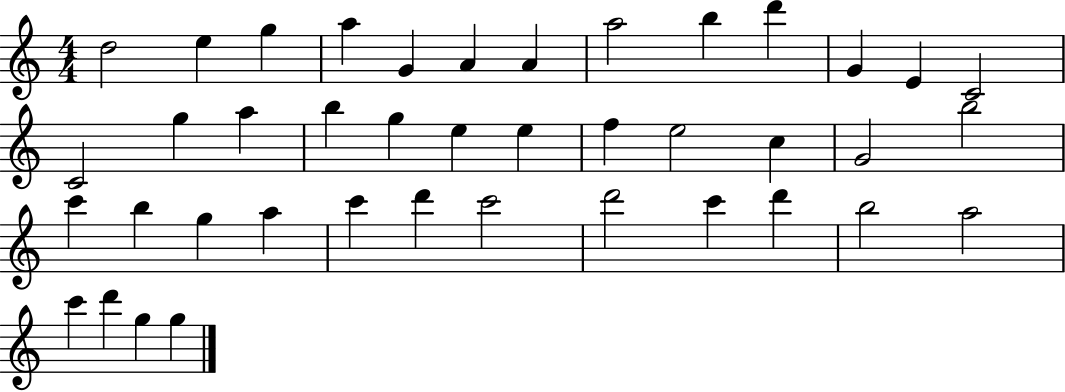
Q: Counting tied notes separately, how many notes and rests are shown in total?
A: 41